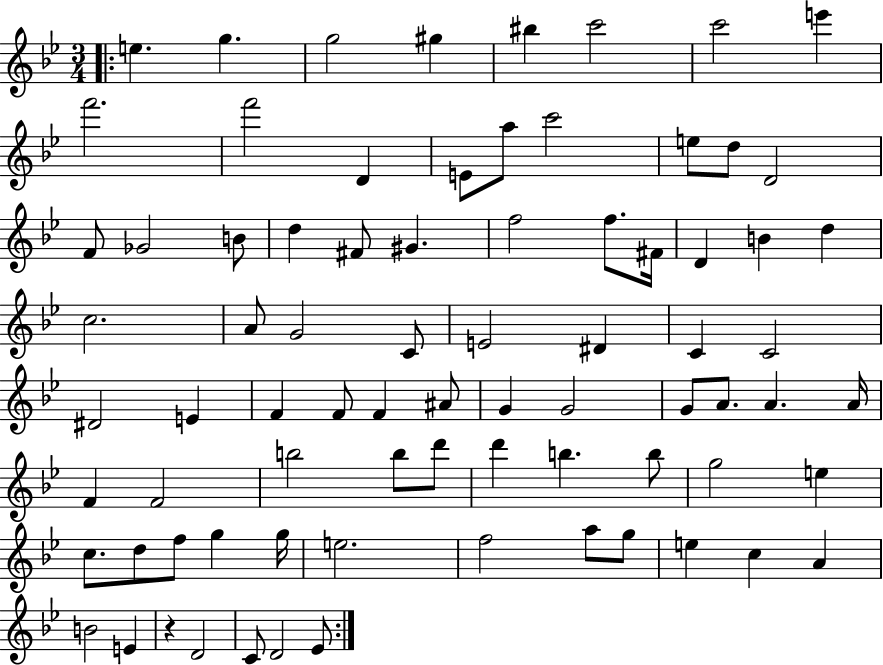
{
  \clef treble
  \numericTimeSignature
  \time 3/4
  \key bes \major
  \repeat volta 2 { \bar ".|:" e''4. g''4. | g''2 gis''4 | bis''4 c'''2 | c'''2 e'''4 | \break f'''2. | f'''2 d'4 | e'8 a''8 c'''2 | e''8 d''8 d'2 | \break f'8 ges'2 b'8 | d''4 fis'8 gis'4. | f''2 f''8. fis'16 | d'4 b'4 d''4 | \break c''2. | a'8 g'2 c'8 | e'2 dis'4 | c'4 c'2 | \break dis'2 e'4 | f'4 f'8 f'4 ais'8 | g'4 g'2 | g'8 a'8. a'4. a'16 | \break f'4 f'2 | b''2 b''8 d'''8 | d'''4 b''4. b''8 | g''2 e''4 | \break c''8. d''8 f''8 g''4 g''16 | e''2. | f''2 a''8 g''8 | e''4 c''4 a'4 | \break b'2 e'4 | r4 d'2 | c'8 d'2 ees'8 | }
}